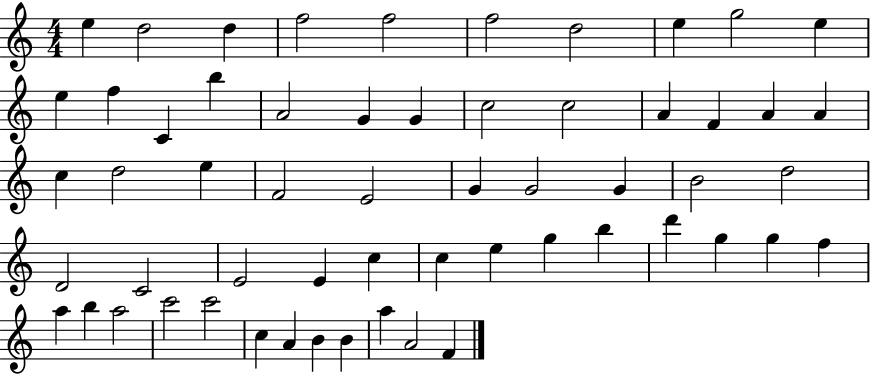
X:1
T:
M:4/4
L:1/8
K:C
e2 d4 d2 | f4 f4 | f4 d4 | e2 g4 e2 |
e2 f2 C2 b2 | A4 G2 G2 | c4 c4 | A2 F2 A2 A2 |
c2 d4 e2 | F4 E4 | G2 G4 G2 | B4 d4 |
D4 C4 | E4 E2 c2 | c2 e2 g2 b2 | d'2 g2 g2 f2 |
a2 b2 a4 | c'4 c'4 | c2 A2 B2 B2 | a2 A4 F2 |]